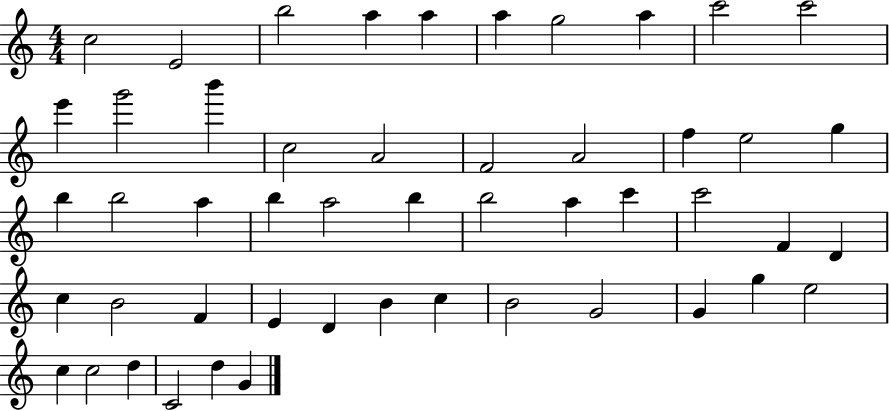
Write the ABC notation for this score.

X:1
T:
M:4/4
L:1/8
K:C
c4 E4 | b4 a2 a2 | a2 g4 a2 | c'4 c'4 |
e'2 g'4 b'2 | c4 A4 | F4 A4 | f2 e4 g2 |
b2 b4 a2 | b2 a4 b2 | b4 a2 c'2 | c'4 F2 D2 |
c2 B4 F2 | E2 D2 B2 c2 | B4 G4 | G2 g2 e4 |
c2 c4 d2 | C4 d2 G2 |]